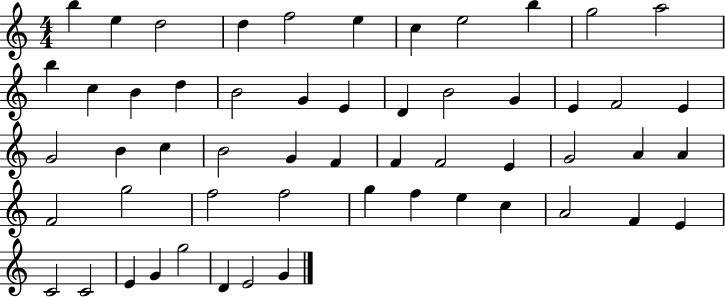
X:1
T:
M:4/4
L:1/8
K:C
b2 e2 d4 | d2 f4 e2 | c2 e4 b2 | g4 a4 |
b2 c2 B2 d2 | B4 G2 E2 | D2 B4 G2 | E2 F4 E2 |
G4 B2 c2 | B4 G2 F2 | F2 F4 E2 | G4 A2 A2 |
F4 g4 | f4 f4 | g2 f2 e2 c2 | A4 F2 E2 |
C4 C4 | E2 G2 g4 | D2 E4 G2 |]